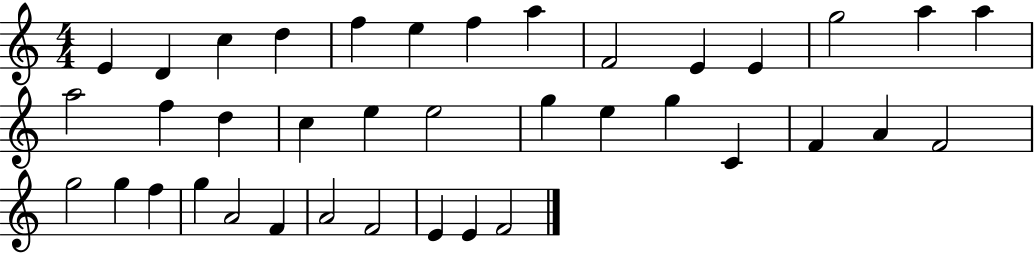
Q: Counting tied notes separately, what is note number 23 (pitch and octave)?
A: G5